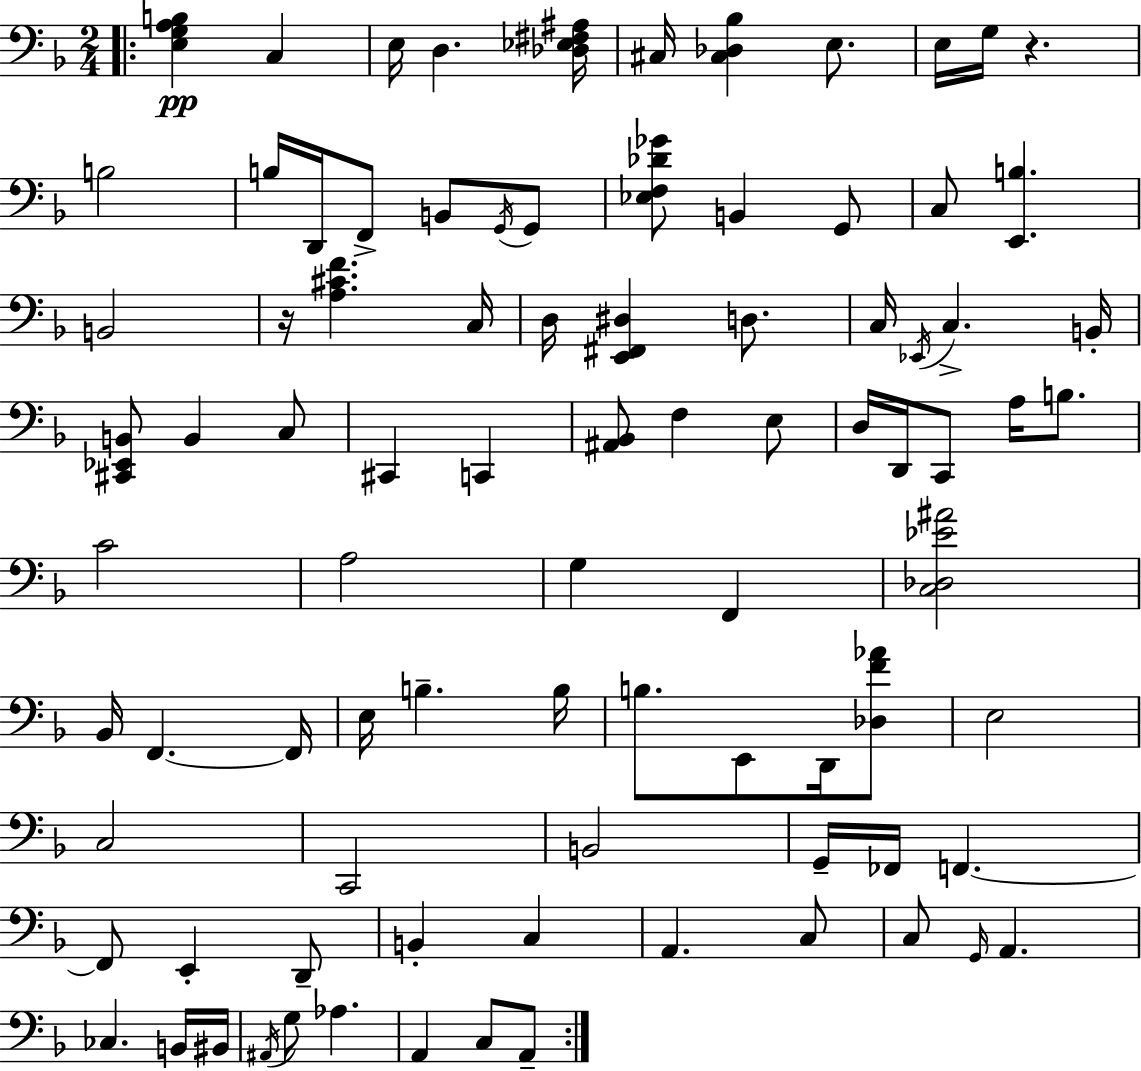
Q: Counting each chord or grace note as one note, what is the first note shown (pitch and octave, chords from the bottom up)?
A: [E3,G3,A3,B3]